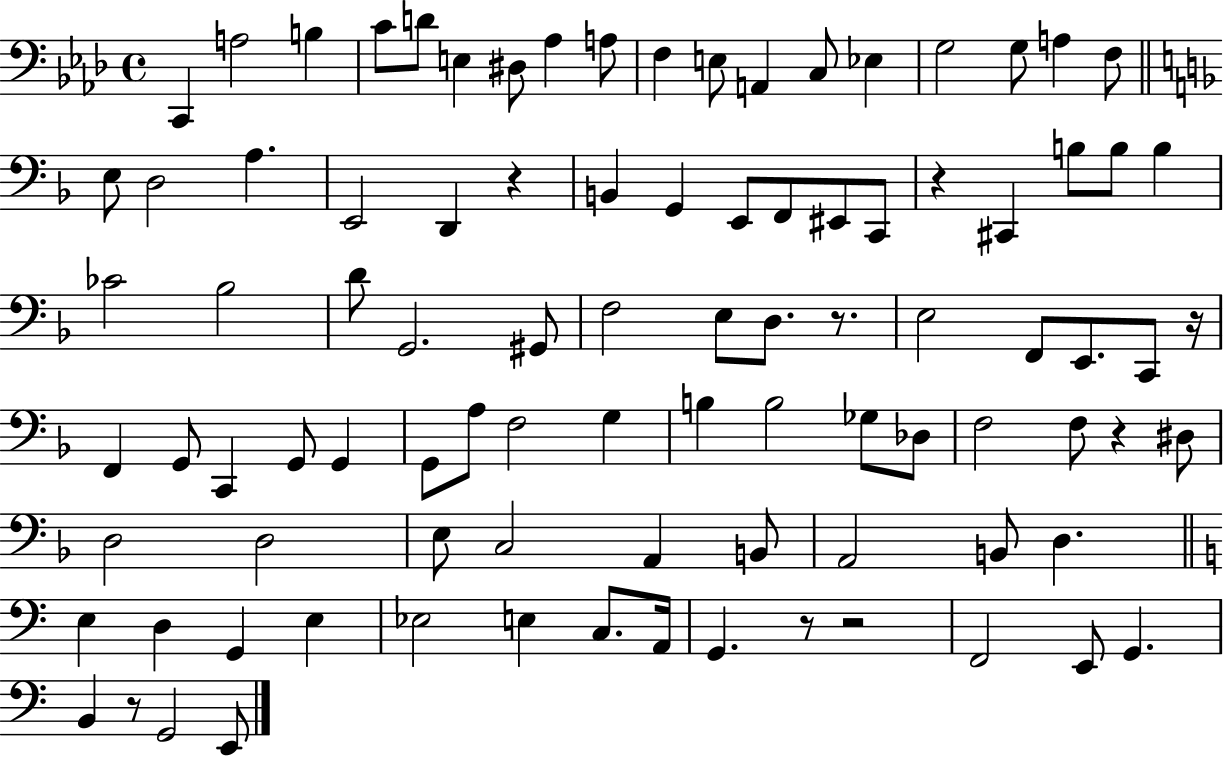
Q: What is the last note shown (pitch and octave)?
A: E2